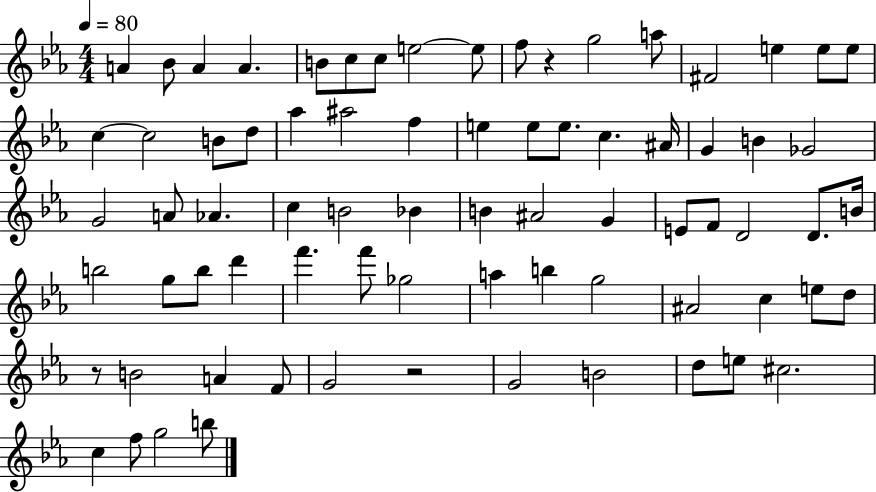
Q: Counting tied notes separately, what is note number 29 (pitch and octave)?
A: G4